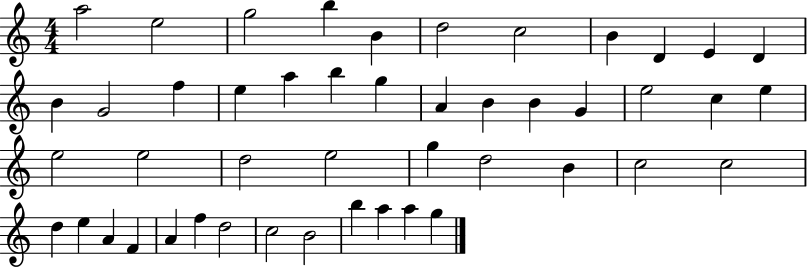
X:1
T:
M:4/4
L:1/8
K:C
a4 e4 | g4 b2 B2 | d4 c4 | B2 D2 E2 D2 |
B2 G4 f2 | e2 a2 b2 g2 | A2 B2 B2 G2 | e4 c2 e2 |
e4 e4 | d4 e4 | g2 d4 B2 | c4 c4 |
d2 e2 A2 F2 | A2 f2 d4 | c4 B4 | b2 a2 a2 g2 |]